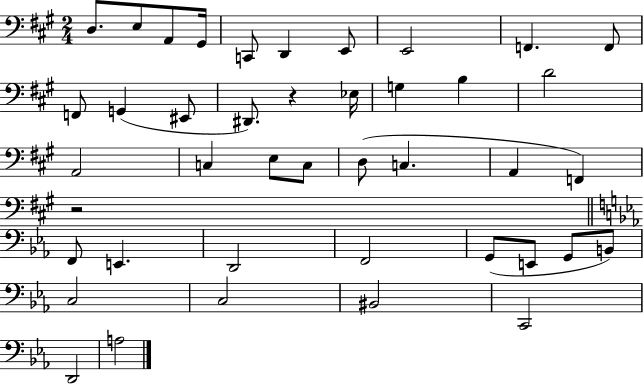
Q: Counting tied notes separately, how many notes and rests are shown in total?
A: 42